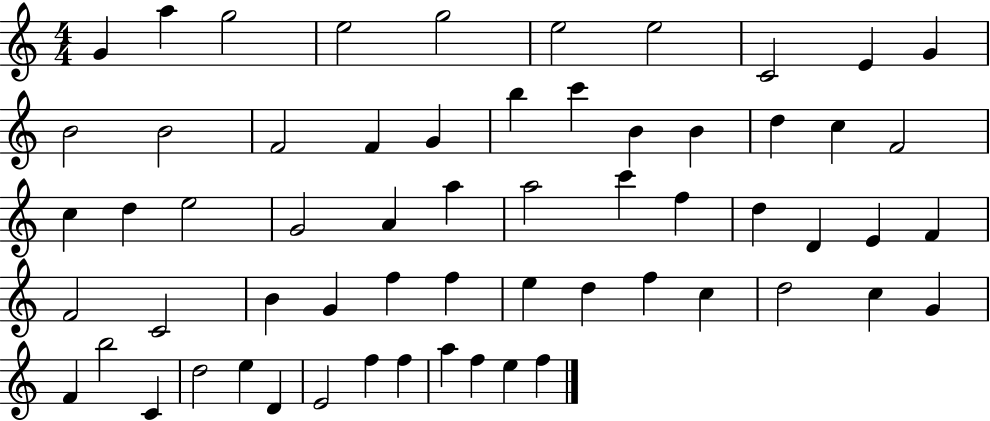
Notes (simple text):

G4/q A5/q G5/h E5/h G5/h E5/h E5/h C4/h E4/q G4/q B4/h B4/h F4/h F4/q G4/q B5/q C6/q B4/q B4/q D5/q C5/q F4/h C5/q D5/q E5/h G4/h A4/q A5/q A5/h C6/q F5/q D5/q D4/q E4/q F4/q F4/h C4/h B4/q G4/q F5/q F5/q E5/q D5/q F5/q C5/q D5/h C5/q G4/q F4/q B5/h C4/q D5/h E5/q D4/q E4/h F5/q F5/q A5/q F5/q E5/q F5/q